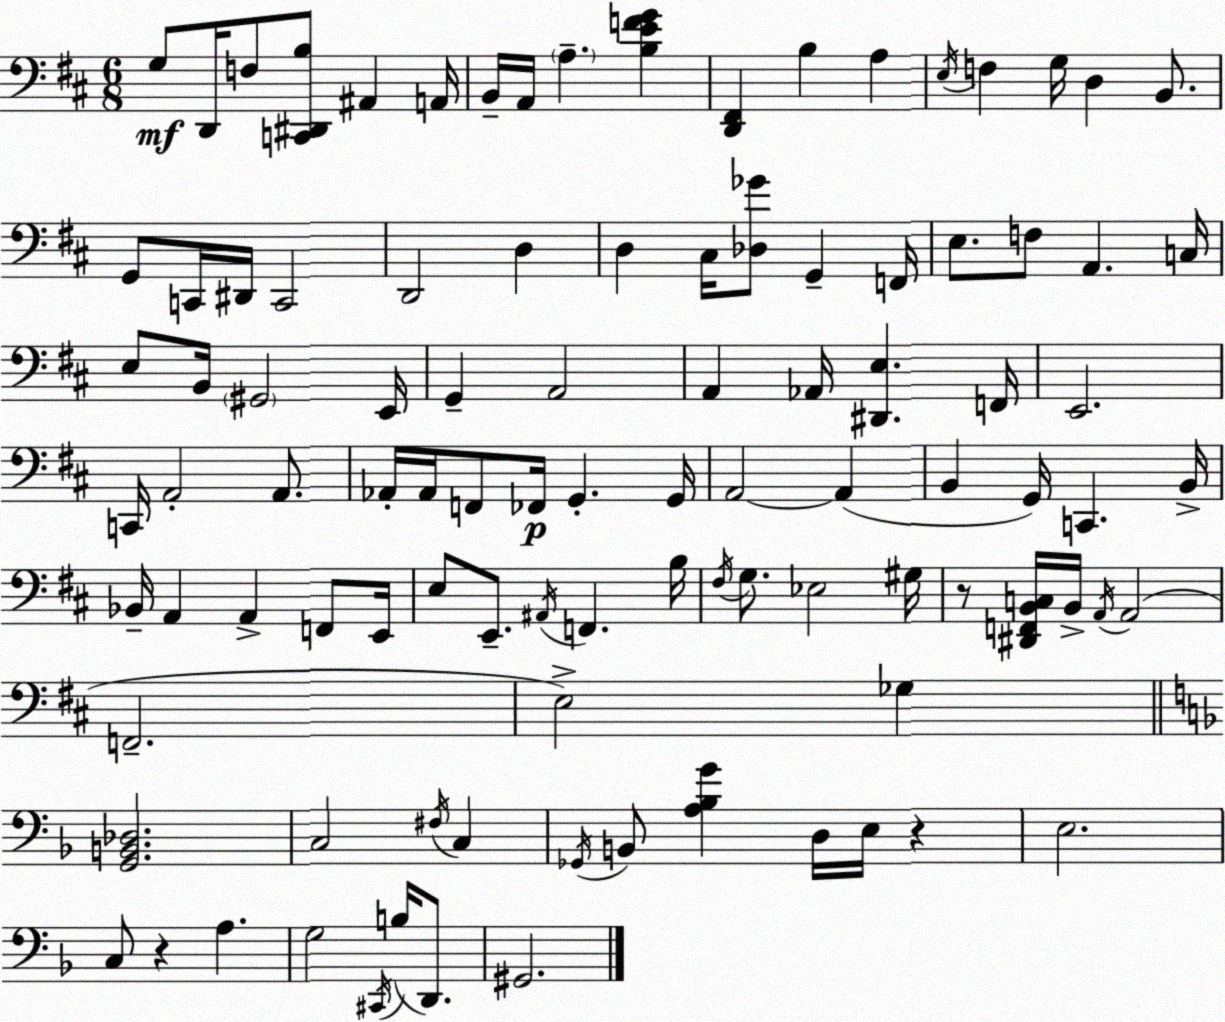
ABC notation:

X:1
T:
M:6/8
L:1/8
K:D clef=bass
!mf!G, D,,/2 =F, [=C,,^D,,B,] ^A,,2 =A,,/2 | !tenuto!B,,/2 A,,/2 !tenuto!A,3 [B,E=FG]2 | [D,,F,,]2 B,2 A,2 | {/E,/2} =F,2 G,/2 D,2 B,,3/2 |
G,, =C,,/2 ^D,,/2 =C,,4 | D,,4 D,2 | D,2 C,/2 [_D,_G] !tenuto!=G,,2 =F,,/2 | E,3/2 =F, A,,3 =C,/2 |
E, B,,/2 ^G,,4 E,,/2 | !tenuto!G,,2 A,,4 | A,,2 _A,,/2 [^D,,E,]3 =F,,/2 | E,,6 |
=C,,/2 .A,,4 A,,3/2 | ._A,,/2 _A,,/2 =F,, !p!_F,,/2 .G,,3 G,,/2 | A,,4- (A,,2 | B,,2 G,,/2) =C,,3 !accent!B,,/2 |
!tenuto!_B,,/2 A,,2 !accent!A,,2 =F,, E,,/2 | E, !tenuto!E,,3/2 {/^A,,/2} =F,,3 B,/2 | {/F,/2} G,3/2 _E,4 ^G,/2 | z [^D,,=F,,B,,=C,]/2 !accent!B,,/2 {/A,,/2} (A,,4 |
!tenuto!=F,,6 | !accent!E,4) _G,2 ||
K:F clef=bass
[G,,=B,,_D,]6 | C,4 {/^F,/2} C,2 | {/_G,,/2} =B,, [A,_B,=G]2 D,/2 E,/2 z2 | E,6 |
C, z2 A,3 | G,4 {/^C,,/2} (=B,/2 D,,3/2) | ^G,,6 |]